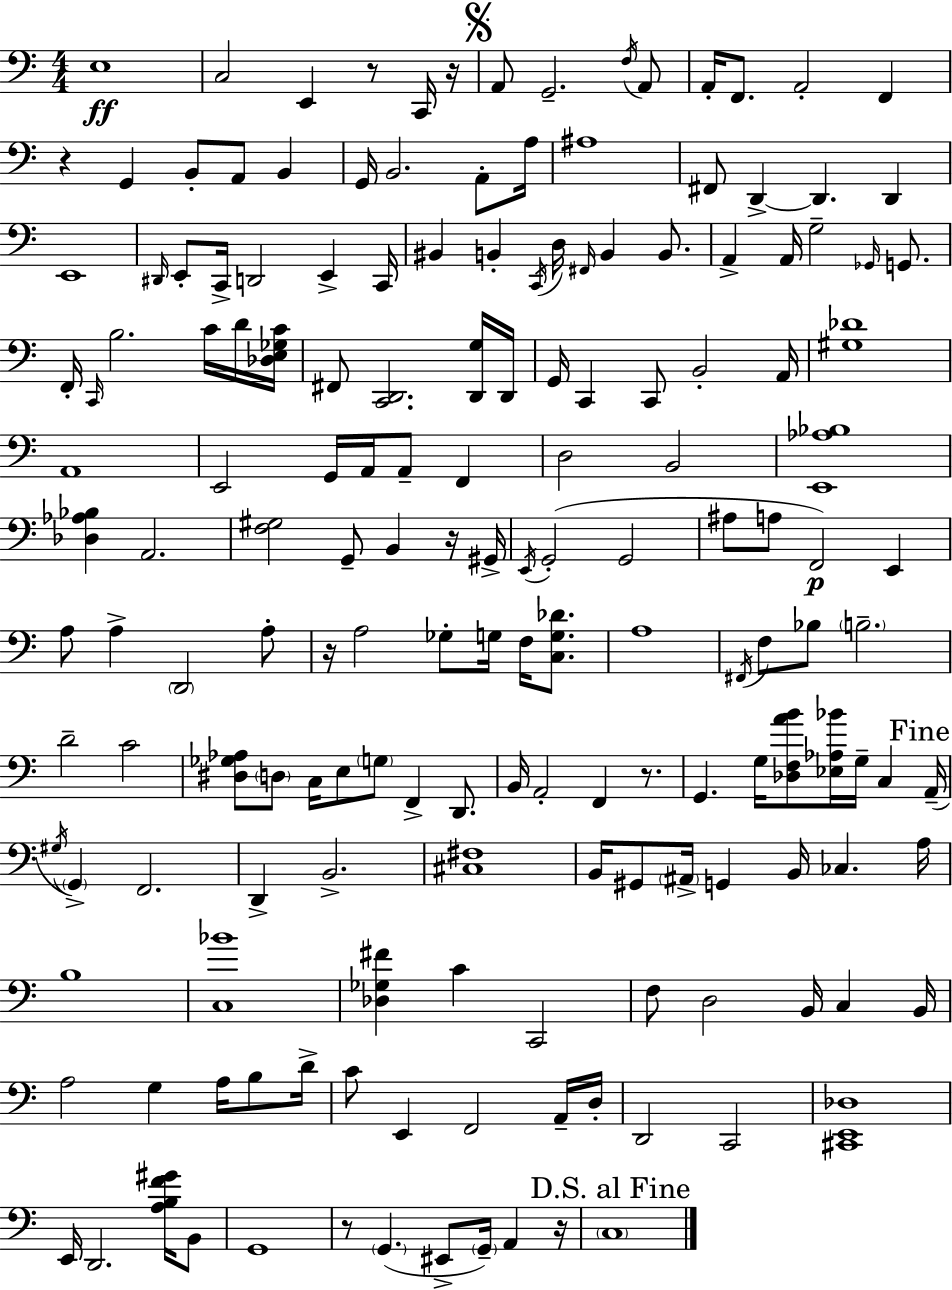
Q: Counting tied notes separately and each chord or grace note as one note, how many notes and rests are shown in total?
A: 169